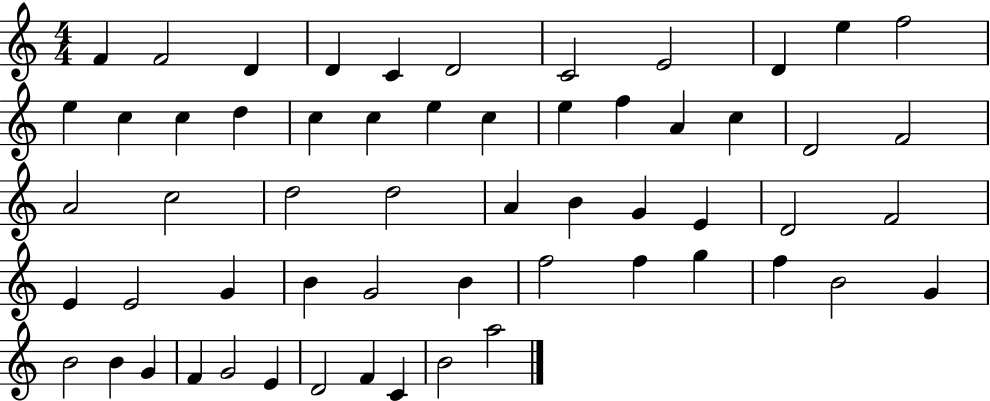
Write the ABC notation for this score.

X:1
T:
M:4/4
L:1/8
K:C
F2 F4 D2 | D2 C2 D4 | C4 E4 | D2 e2 f4 |
e2 c2 c2 d2 | c2 c2 e2 c2 | e2 f2 A2 c2 | D4 F4 |
A4 c4 | d4 d4 | A2 B2 G2 E2 | D4 F4 |
E2 E4 G2 | B2 G4 B2 | f4 f2 g2 | f2 B4 G2 |
B4 B2 G2 | F2 G4 E2 | D4 F2 C2 | B4 a4 |]